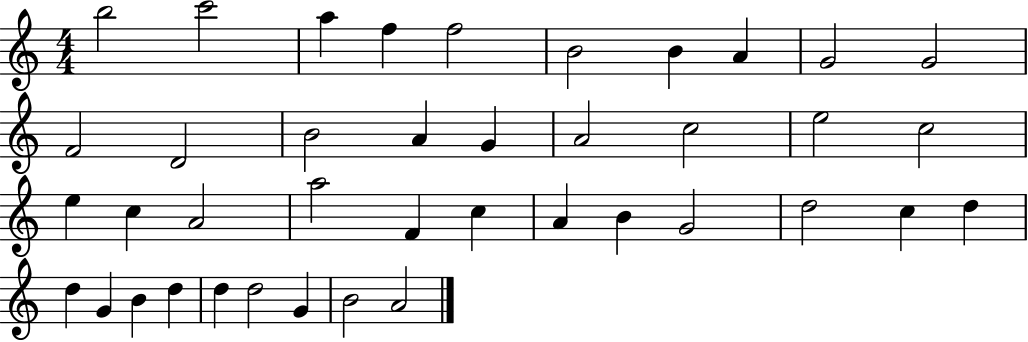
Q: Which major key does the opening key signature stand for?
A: C major